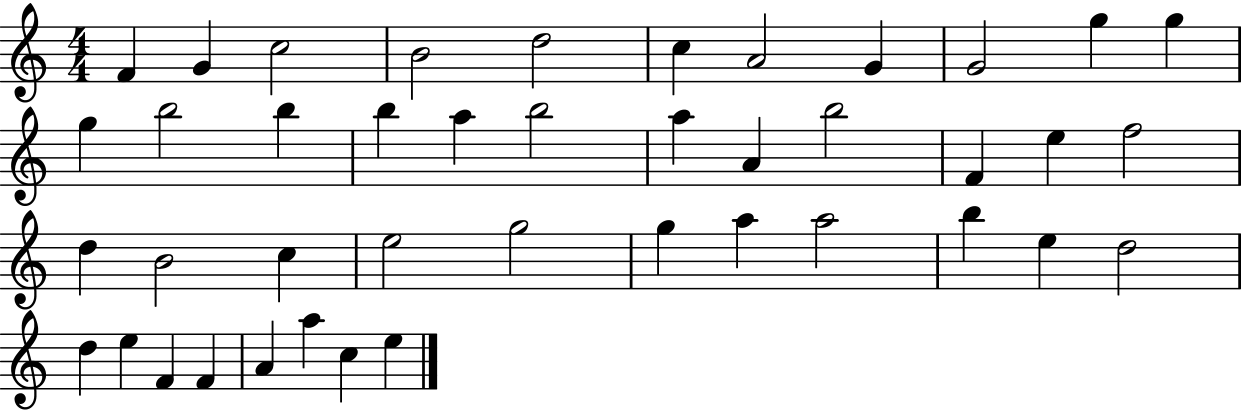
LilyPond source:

{
  \clef treble
  \numericTimeSignature
  \time 4/4
  \key c \major
  f'4 g'4 c''2 | b'2 d''2 | c''4 a'2 g'4 | g'2 g''4 g''4 | \break g''4 b''2 b''4 | b''4 a''4 b''2 | a''4 a'4 b''2 | f'4 e''4 f''2 | \break d''4 b'2 c''4 | e''2 g''2 | g''4 a''4 a''2 | b''4 e''4 d''2 | \break d''4 e''4 f'4 f'4 | a'4 a''4 c''4 e''4 | \bar "|."
}